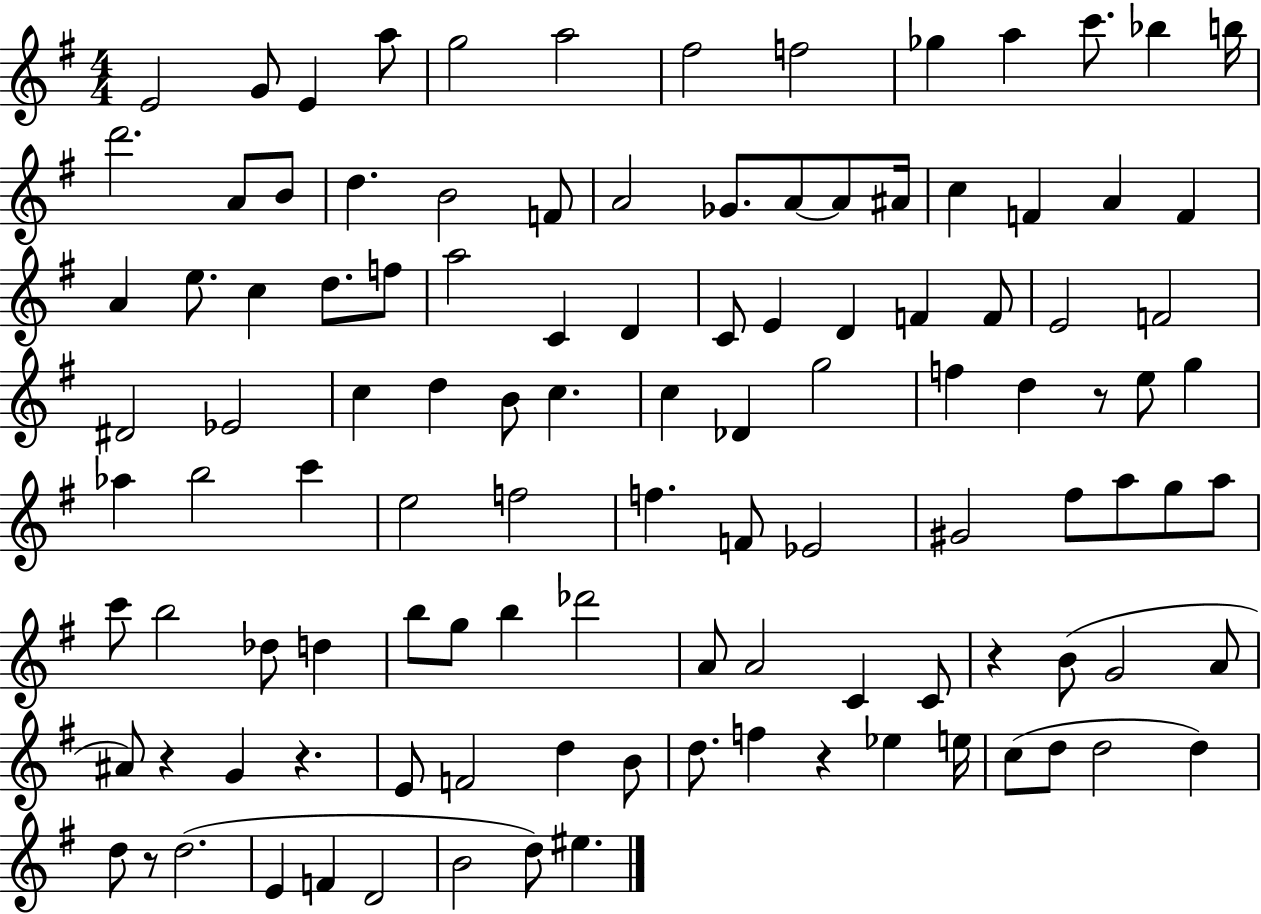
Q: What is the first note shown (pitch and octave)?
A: E4